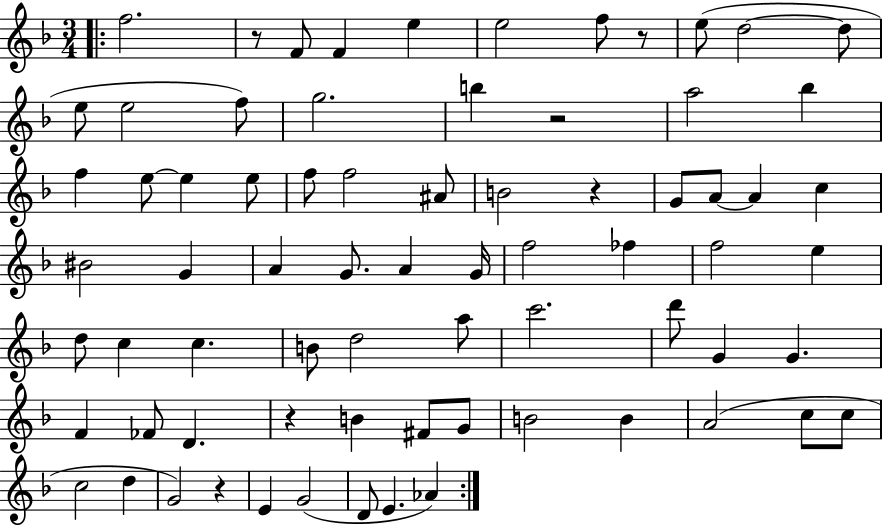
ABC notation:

X:1
T:
M:3/4
L:1/8
K:F
|: f6 | z F F2 e2 | e4 f z | (e d4- d |
e e4 f) | g6 | =b2 z4 | a4 b2 |
f2 e- e2 e | f f4 ^A | =B4 z2 | G A- A2 c2 |
^B4 G2 | A2 G3/2 A2 G/2 | f4 _f2 | f4 e2 |
d c2 c3 | =B d4 a | c'6 | d' G2 G3 |
F2 _F D3 | z2 =B2 ^F G | =B4 =B2 | (A4 c c |
c4 d2 | G4) z2 | E2 (G4 | D E3 _A2) :|